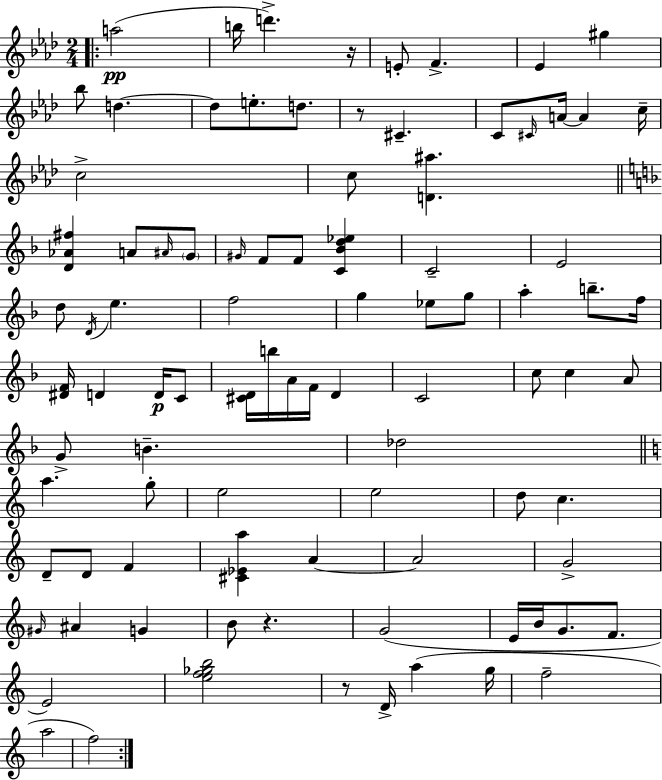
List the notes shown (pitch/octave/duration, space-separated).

A5/h B5/s D6/q. R/s E4/e F4/q. Eb4/q G#5/q Bb5/e D5/q. D5/e E5/e. D5/e. R/e C#4/q. C4/e {C#4/s} A4/s A4/q C5/s C5/h C5/e [D4,A#5]/q. [D4,Ab4,F#5]/q A4/e {A#4/s} G4/e {G#4/s} F4/e F4/e [C4,Bb4,D5,Eb5]/q C4/h E4/h D5/e {D4/s} E5/q. F5/h G5/q Eb5/e G5/e A5/q B5/e. F5/s [D#4,F4]/s D4/q D4/s C4/e [C#4,D4]/s B5/s A4/s F4/s D4/q C4/h C5/e C5/q A4/e G4/e B4/q. Db5/h A5/q. G5/e E5/h E5/h D5/e C5/q. D4/e D4/e F4/q [C#4,Eb4,A5]/q A4/q A4/h G4/h {G#4/s} A#4/q G4/q B4/e R/q. G4/h E4/s B4/s G4/e. F4/e. E4/h [E5,F5,Gb5,B5]/h R/e D4/s A5/q G5/s F5/h A5/h F5/h